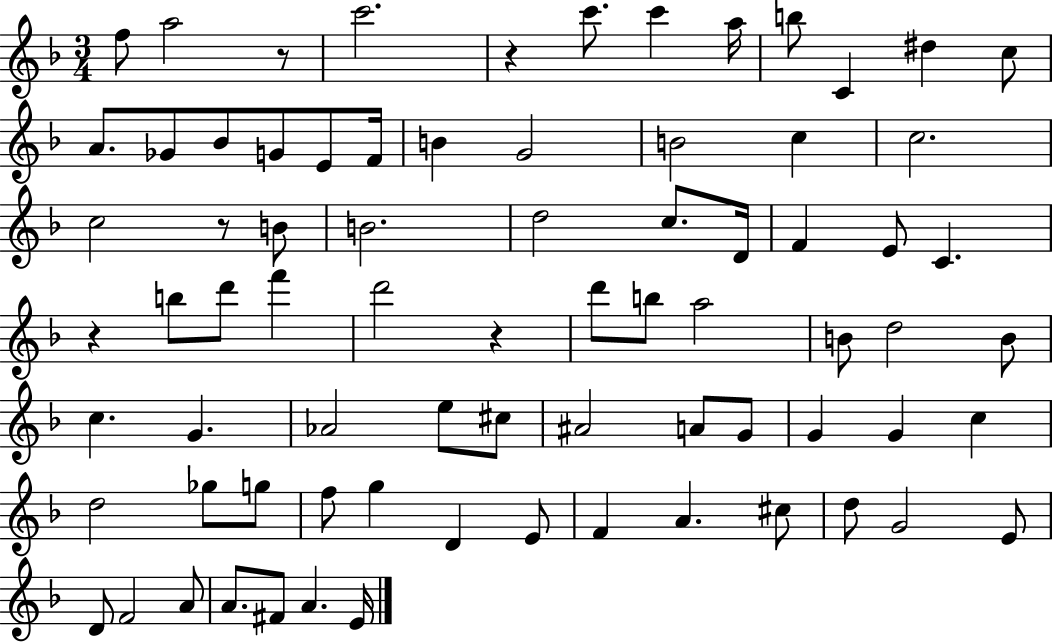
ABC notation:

X:1
T:
M:3/4
L:1/8
K:F
f a4 z | c'6 | z2 c'3/2 c'2 a/2 | =b C2 ^d2 c |
A3/2 _G B =G E F/2 | =B2 G4 | =B4 c2 | c6 |
c4 z =B | =B6 | d4 c3/2 D/2 | F2 E C3 |
z2 =b d' f'2 | d'4 z2 | d' =b a4 | =B d4 =B |
c3 G3 | _A4 e ^c | ^A4 =A G | G2 G2 c2 |
d4 _g =g | f g2 D2 E | F2 A3 ^c | d G4 E |
D F4 A | A3/2 ^F A3 E/2 |]